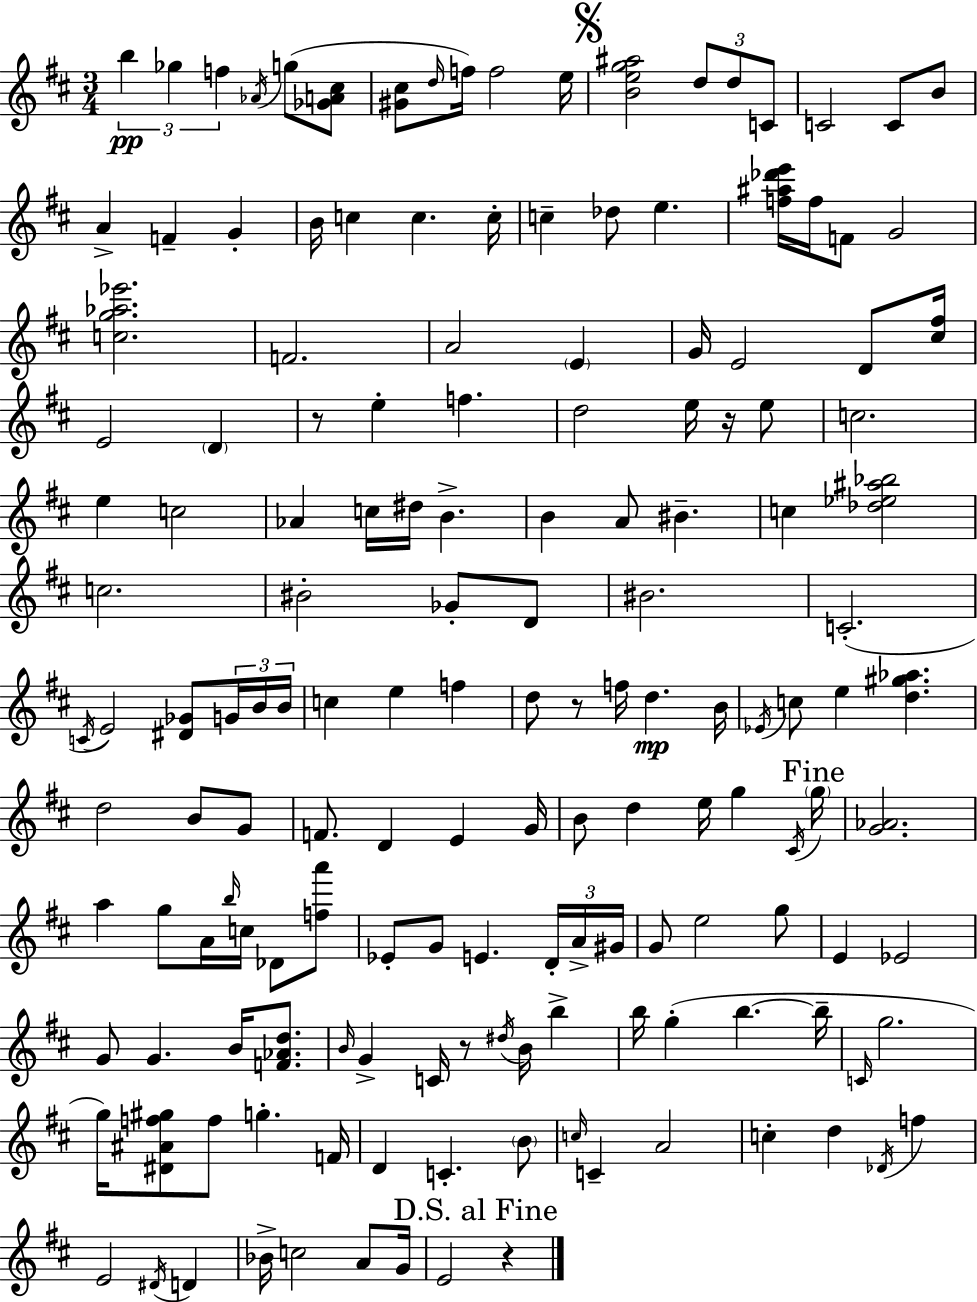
X:1
T:
M:3/4
L:1/8
K:D
(3!pp!b2 _g2 =f2 {/_A/2} (=g [_G=Ac] | [^Gc] {d/2} =f/2) =f4 e/2 !segno!| [Beg^a]4 (3d d =C | =C4 =C B |
!accent!A2 !tenuto!=F2 .G2 | B/2 =c2 =c3 .=c/2 | !tenuto!=c2 _d e3 | [=f^a_d'e']/2 =f/2 =F G4 |
[=cg_a_e']6 | =F6 | A4 E2 | G/2 E4 D [cf]/2 |
E4 D2 | z .e2 =f3 | d4 e/2 z/2 e | =c6 |
e2 =c4 | _A2 =c/2 ^d/2 !accent!B3 | B2 A !tenuto!^B3 | =c2 [_d_e^a_b]4 |
=c6 | .^B4 ._G D | ^B6 | (.=C6 |
{/=C/2} E4) [^D_G] (3=G/2 B/2 B/2 | =c2 e2 =f2 | d z =f/2 !mp!d3 B/2 | {/_E/2} =c =e2 [d^g_a]3 |
d4 B G | =F3/2 D2 E2 G/2 | B d2 e/2 g2 {/C/2} g/2 "^Fine"| [G_A]6 |
a2 g A/2 {b/2} =c/2 _D [=fa'] | ._E G =E3 (3.D/2 !accent!A/2 ^G/2 | G e4 g | E2 _E4 |
G G3 B/2 [=F_Ad]3/2 | {B/2} !accent!G2 =C/2 z {/^d/2} B/2 !accent!b2 | b/2 (.g2 b3- !tenuto!b/2 | {=C/2} g6 |
g/2) [^D^A=f^g] =f .=g3 =F/2 | D2 .=C3 B | {=c/2} !tenuto!=C2 A4 | .=c2 d2 {/_D/2} =f2 |
E4 {/^D/2} =D2 | !accent!_B/2 =c4 A G/2 | E4 z2 "^D.S. al Fine"|]